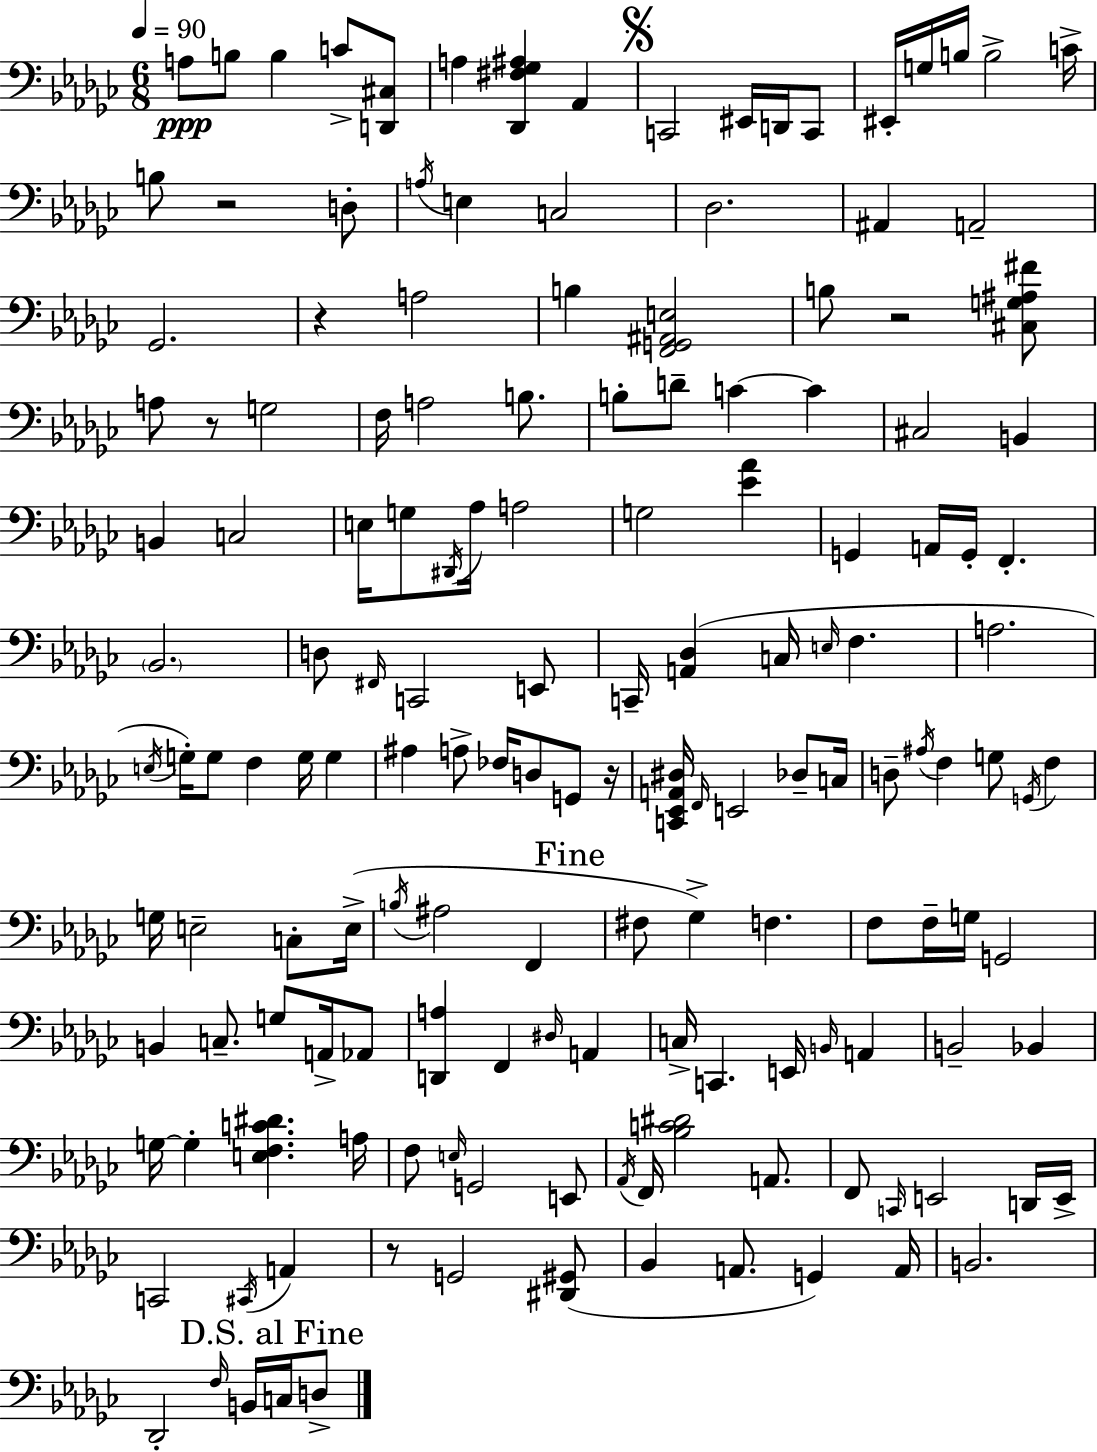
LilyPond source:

{
  \clef bass
  \numericTimeSignature
  \time 6/8
  \key ees \minor
  \tempo 4 = 90
  a8\ppp b8 b4 c'8-> <d, cis>8 | a4 <des, fis ges ais>4 aes,4 | \mark \markup { \musicglyph "scripts.segno" } c,2 eis,16 d,16 c,8 | eis,16-. g16 b16 b2-> c'16-> | \break b8 r2 d8-. | \acciaccatura { a16 } e4 c2 | des2. | ais,4 a,2-- | \break ges,2. | r4 a2 | b4 <f, g, ais, e>2 | b8 r2 <cis g ais fis'>8 | \break a8 r8 g2 | f16 a2 b8. | b8-. d'8-- c'4~ c'4 | cis2 b,4 | \break b,4 c2 | e16 g8 \acciaccatura { dis,16 } aes16 a2 | g2 <ees' aes'>4 | g,4 a,16 g,16-. f,4.-. | \break \parenthesize bes,2. | d8 \grace { fis,16 } c,2 e,8 | c,16-- <a, des>4( c16 \grace { e16 } f4. | a2. | \break \acciaccatura { e16 }) g16-. g8 f4 g16 g4 | ais4 a8-> fes16 d8 g,8 r16 | <c, ees, a, dis>16 \grace { f,16 } e,2 des8-- c16 | d8-- \acciaccatura { ais16 } f4 g8 \acciaccatura { g,16 } f4 | \break g16 e2-- c8-. e16->( | \acciaccatura { b16 } ais2 f,4 | \once \override Score.RehearsalMark.break-visibility = #begin-of-line-invisible \once \override Score.RehearsalMark.self-alignment-X = #RIGHT \mark "Fine" fis8 ges4->) f4. | f8 f16-- g16 g,2 | \break b,4 c8.-- g8 a,16-> aes,8 | <d, a>4 f,4 \grace { dis16 } a,4 | c16-> c,4. e,16 \grace { b,16 } a,4 | b,2-- bes,4 | \break g16~ g4-. <e f c' dis'>4. a16 | f8 \grace { e16 } g,2 e,8 | \acciaccatura { aes,16 } f,16 <bes c' dis'>2 a,8. | f,8 \grace { c,16 } e,2 d,16 e,16-> | \break c,2 \acciaccatura { cis,16 } a,4 | r8 g,2 <dis, gis,>8( | bes,4 a,8. g,4) a,16 | b,2. | \break des,2-. \grace { f16 } b,16 c16 d8-> | \once \override Score.RehearsalMark.break-visibility = #begin-of-line-invisible \once \override Score.RehearsalMark.self-alignment-X = #RIGHT \mark "D.S. al Fine" \bar "|."
}